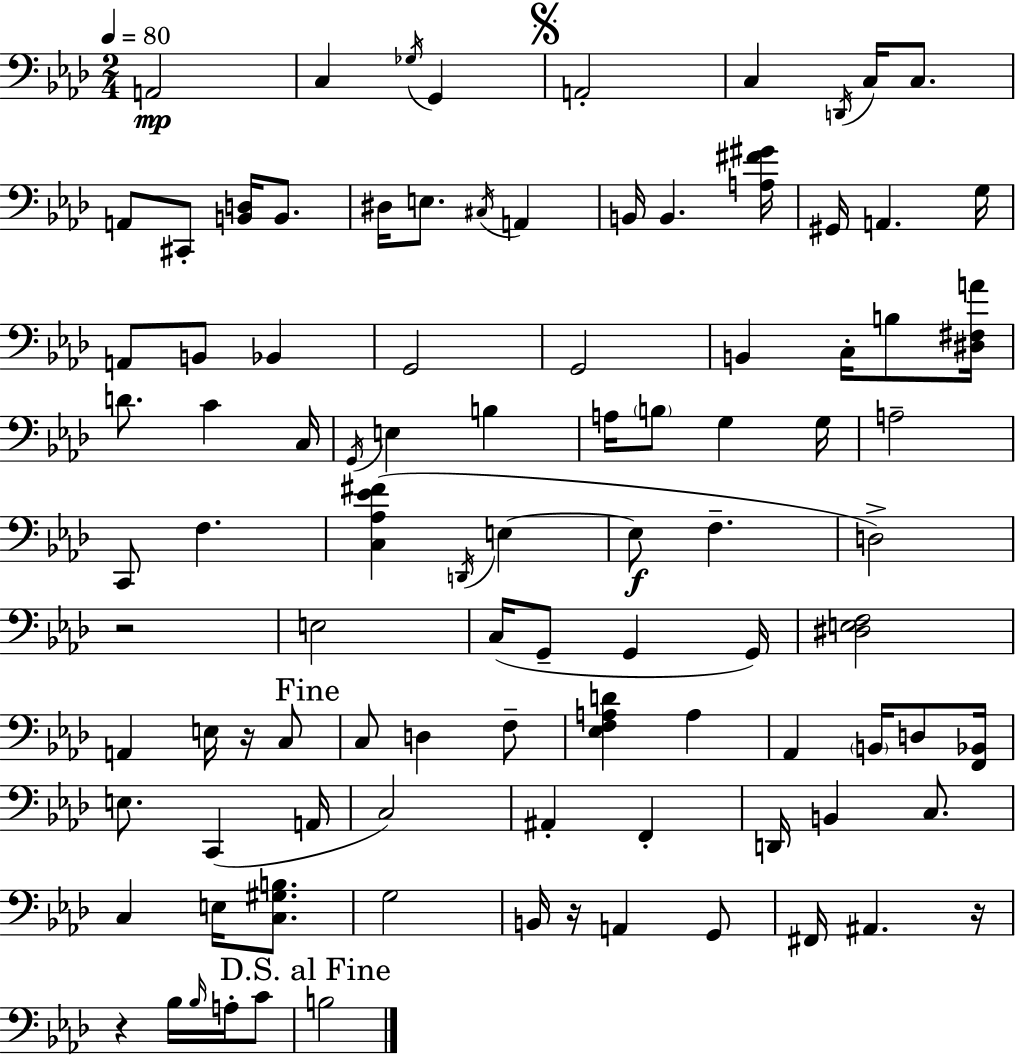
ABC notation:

X:1
T:
M:2/4
L:1/8
Q:1/4=80
K:Fm clef=bass
!mp!=A,,4 | C,2 {/_G,/2} =G,,2 !segno!| .=A,,4 | C,2 {/=D,,/2} C,/2 C,3/2 |
=A,, .^C,, [=B,,=D,]/2 =B,,3/2 | ^D,/2 =E,3/2 {/^C,/2} =A,,2 | =B,,/2 =B,,3 [=A,^F^G]/2 | ^G,,/2 =A,,3 =G,/2 |
=A,, =B,, _B,,2 | G,,4 | G,,4 | =B,,2 .C,/2 =B, [^D,^F,=A]/2 |
=D3/2 C2 C,/2 | {/G,,/2} =E,2 =B,2 | =A,/2 =B, G,2 G,/2 | !tenuto!=A,4 |
C,, F,3 | ([C,A,E^F]2 {/=D,,/2} =E,2- | !f!=E, !tenuto!F,3 | !accent!=D,4) |
z4 | =E,4 | (C,/2 !tenuto!G,, G,,2 G,,/2) | [^D,=E,F,]4 |
=A,,2 =E,/2 z/2 C, "^Fine"| C, =D,2 !tenuto!F, | [E,F,=A,=D]2 =A,2 | A,,2 =B,,/2 =D, [F,,_B,,]/2 |
=E,3/2 (C,,2 =A,,/2 | C,4) | .^A,,2 .F,,2 | =D,,/2 =B,,2 C,3/2 |
C,2 =E,/2 [C,^G,=B,]3/2 | G,4 | =B,,/2 z/2 =A,,2 G,, | ^F,,/2 ^A,,3 z/2 |
z2 B,/2 {B,/2} .=A,/2 C | =B,4 "^D.S. al Fine"|]